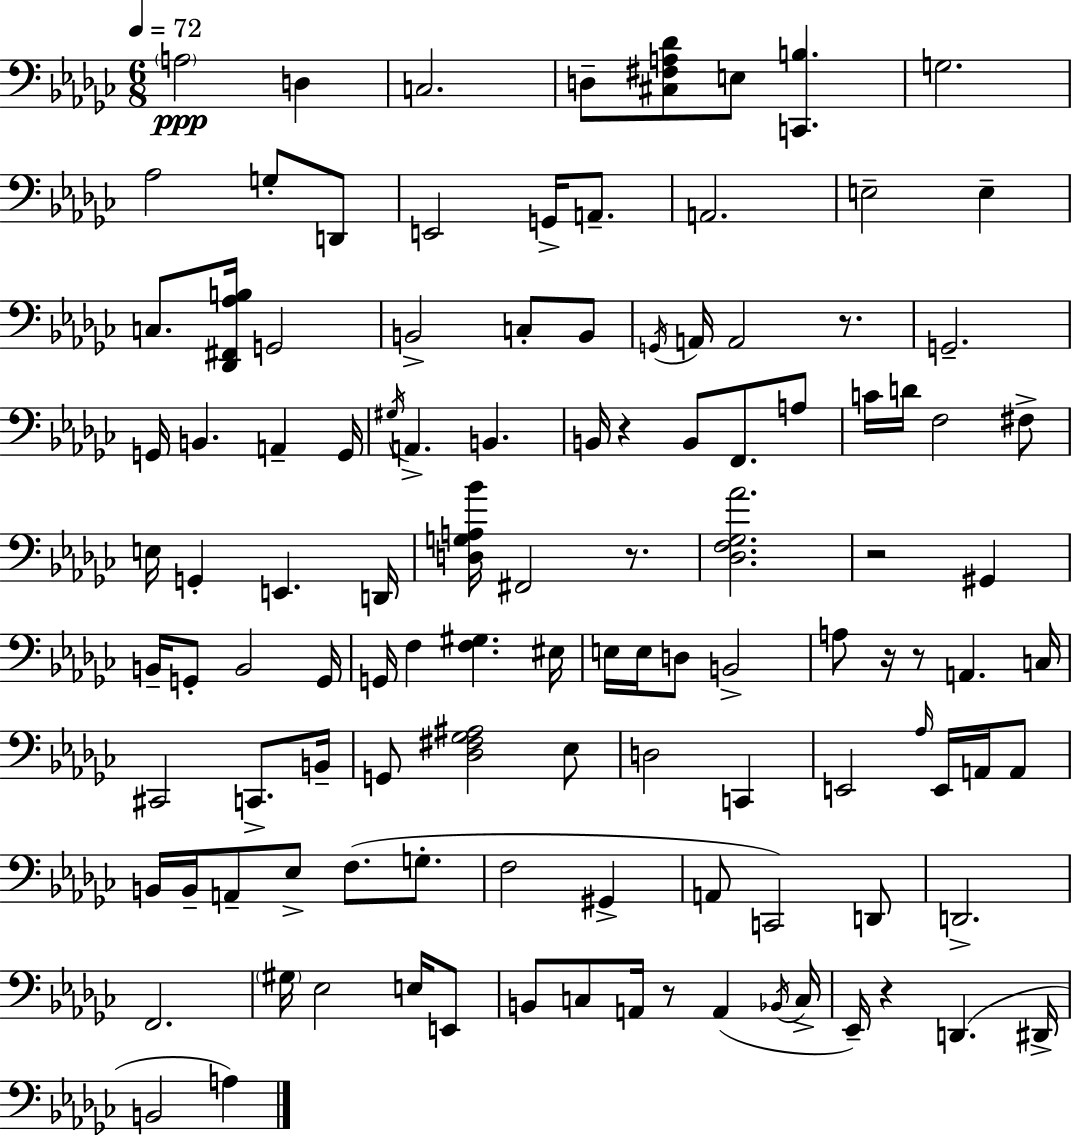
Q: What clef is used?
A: bass